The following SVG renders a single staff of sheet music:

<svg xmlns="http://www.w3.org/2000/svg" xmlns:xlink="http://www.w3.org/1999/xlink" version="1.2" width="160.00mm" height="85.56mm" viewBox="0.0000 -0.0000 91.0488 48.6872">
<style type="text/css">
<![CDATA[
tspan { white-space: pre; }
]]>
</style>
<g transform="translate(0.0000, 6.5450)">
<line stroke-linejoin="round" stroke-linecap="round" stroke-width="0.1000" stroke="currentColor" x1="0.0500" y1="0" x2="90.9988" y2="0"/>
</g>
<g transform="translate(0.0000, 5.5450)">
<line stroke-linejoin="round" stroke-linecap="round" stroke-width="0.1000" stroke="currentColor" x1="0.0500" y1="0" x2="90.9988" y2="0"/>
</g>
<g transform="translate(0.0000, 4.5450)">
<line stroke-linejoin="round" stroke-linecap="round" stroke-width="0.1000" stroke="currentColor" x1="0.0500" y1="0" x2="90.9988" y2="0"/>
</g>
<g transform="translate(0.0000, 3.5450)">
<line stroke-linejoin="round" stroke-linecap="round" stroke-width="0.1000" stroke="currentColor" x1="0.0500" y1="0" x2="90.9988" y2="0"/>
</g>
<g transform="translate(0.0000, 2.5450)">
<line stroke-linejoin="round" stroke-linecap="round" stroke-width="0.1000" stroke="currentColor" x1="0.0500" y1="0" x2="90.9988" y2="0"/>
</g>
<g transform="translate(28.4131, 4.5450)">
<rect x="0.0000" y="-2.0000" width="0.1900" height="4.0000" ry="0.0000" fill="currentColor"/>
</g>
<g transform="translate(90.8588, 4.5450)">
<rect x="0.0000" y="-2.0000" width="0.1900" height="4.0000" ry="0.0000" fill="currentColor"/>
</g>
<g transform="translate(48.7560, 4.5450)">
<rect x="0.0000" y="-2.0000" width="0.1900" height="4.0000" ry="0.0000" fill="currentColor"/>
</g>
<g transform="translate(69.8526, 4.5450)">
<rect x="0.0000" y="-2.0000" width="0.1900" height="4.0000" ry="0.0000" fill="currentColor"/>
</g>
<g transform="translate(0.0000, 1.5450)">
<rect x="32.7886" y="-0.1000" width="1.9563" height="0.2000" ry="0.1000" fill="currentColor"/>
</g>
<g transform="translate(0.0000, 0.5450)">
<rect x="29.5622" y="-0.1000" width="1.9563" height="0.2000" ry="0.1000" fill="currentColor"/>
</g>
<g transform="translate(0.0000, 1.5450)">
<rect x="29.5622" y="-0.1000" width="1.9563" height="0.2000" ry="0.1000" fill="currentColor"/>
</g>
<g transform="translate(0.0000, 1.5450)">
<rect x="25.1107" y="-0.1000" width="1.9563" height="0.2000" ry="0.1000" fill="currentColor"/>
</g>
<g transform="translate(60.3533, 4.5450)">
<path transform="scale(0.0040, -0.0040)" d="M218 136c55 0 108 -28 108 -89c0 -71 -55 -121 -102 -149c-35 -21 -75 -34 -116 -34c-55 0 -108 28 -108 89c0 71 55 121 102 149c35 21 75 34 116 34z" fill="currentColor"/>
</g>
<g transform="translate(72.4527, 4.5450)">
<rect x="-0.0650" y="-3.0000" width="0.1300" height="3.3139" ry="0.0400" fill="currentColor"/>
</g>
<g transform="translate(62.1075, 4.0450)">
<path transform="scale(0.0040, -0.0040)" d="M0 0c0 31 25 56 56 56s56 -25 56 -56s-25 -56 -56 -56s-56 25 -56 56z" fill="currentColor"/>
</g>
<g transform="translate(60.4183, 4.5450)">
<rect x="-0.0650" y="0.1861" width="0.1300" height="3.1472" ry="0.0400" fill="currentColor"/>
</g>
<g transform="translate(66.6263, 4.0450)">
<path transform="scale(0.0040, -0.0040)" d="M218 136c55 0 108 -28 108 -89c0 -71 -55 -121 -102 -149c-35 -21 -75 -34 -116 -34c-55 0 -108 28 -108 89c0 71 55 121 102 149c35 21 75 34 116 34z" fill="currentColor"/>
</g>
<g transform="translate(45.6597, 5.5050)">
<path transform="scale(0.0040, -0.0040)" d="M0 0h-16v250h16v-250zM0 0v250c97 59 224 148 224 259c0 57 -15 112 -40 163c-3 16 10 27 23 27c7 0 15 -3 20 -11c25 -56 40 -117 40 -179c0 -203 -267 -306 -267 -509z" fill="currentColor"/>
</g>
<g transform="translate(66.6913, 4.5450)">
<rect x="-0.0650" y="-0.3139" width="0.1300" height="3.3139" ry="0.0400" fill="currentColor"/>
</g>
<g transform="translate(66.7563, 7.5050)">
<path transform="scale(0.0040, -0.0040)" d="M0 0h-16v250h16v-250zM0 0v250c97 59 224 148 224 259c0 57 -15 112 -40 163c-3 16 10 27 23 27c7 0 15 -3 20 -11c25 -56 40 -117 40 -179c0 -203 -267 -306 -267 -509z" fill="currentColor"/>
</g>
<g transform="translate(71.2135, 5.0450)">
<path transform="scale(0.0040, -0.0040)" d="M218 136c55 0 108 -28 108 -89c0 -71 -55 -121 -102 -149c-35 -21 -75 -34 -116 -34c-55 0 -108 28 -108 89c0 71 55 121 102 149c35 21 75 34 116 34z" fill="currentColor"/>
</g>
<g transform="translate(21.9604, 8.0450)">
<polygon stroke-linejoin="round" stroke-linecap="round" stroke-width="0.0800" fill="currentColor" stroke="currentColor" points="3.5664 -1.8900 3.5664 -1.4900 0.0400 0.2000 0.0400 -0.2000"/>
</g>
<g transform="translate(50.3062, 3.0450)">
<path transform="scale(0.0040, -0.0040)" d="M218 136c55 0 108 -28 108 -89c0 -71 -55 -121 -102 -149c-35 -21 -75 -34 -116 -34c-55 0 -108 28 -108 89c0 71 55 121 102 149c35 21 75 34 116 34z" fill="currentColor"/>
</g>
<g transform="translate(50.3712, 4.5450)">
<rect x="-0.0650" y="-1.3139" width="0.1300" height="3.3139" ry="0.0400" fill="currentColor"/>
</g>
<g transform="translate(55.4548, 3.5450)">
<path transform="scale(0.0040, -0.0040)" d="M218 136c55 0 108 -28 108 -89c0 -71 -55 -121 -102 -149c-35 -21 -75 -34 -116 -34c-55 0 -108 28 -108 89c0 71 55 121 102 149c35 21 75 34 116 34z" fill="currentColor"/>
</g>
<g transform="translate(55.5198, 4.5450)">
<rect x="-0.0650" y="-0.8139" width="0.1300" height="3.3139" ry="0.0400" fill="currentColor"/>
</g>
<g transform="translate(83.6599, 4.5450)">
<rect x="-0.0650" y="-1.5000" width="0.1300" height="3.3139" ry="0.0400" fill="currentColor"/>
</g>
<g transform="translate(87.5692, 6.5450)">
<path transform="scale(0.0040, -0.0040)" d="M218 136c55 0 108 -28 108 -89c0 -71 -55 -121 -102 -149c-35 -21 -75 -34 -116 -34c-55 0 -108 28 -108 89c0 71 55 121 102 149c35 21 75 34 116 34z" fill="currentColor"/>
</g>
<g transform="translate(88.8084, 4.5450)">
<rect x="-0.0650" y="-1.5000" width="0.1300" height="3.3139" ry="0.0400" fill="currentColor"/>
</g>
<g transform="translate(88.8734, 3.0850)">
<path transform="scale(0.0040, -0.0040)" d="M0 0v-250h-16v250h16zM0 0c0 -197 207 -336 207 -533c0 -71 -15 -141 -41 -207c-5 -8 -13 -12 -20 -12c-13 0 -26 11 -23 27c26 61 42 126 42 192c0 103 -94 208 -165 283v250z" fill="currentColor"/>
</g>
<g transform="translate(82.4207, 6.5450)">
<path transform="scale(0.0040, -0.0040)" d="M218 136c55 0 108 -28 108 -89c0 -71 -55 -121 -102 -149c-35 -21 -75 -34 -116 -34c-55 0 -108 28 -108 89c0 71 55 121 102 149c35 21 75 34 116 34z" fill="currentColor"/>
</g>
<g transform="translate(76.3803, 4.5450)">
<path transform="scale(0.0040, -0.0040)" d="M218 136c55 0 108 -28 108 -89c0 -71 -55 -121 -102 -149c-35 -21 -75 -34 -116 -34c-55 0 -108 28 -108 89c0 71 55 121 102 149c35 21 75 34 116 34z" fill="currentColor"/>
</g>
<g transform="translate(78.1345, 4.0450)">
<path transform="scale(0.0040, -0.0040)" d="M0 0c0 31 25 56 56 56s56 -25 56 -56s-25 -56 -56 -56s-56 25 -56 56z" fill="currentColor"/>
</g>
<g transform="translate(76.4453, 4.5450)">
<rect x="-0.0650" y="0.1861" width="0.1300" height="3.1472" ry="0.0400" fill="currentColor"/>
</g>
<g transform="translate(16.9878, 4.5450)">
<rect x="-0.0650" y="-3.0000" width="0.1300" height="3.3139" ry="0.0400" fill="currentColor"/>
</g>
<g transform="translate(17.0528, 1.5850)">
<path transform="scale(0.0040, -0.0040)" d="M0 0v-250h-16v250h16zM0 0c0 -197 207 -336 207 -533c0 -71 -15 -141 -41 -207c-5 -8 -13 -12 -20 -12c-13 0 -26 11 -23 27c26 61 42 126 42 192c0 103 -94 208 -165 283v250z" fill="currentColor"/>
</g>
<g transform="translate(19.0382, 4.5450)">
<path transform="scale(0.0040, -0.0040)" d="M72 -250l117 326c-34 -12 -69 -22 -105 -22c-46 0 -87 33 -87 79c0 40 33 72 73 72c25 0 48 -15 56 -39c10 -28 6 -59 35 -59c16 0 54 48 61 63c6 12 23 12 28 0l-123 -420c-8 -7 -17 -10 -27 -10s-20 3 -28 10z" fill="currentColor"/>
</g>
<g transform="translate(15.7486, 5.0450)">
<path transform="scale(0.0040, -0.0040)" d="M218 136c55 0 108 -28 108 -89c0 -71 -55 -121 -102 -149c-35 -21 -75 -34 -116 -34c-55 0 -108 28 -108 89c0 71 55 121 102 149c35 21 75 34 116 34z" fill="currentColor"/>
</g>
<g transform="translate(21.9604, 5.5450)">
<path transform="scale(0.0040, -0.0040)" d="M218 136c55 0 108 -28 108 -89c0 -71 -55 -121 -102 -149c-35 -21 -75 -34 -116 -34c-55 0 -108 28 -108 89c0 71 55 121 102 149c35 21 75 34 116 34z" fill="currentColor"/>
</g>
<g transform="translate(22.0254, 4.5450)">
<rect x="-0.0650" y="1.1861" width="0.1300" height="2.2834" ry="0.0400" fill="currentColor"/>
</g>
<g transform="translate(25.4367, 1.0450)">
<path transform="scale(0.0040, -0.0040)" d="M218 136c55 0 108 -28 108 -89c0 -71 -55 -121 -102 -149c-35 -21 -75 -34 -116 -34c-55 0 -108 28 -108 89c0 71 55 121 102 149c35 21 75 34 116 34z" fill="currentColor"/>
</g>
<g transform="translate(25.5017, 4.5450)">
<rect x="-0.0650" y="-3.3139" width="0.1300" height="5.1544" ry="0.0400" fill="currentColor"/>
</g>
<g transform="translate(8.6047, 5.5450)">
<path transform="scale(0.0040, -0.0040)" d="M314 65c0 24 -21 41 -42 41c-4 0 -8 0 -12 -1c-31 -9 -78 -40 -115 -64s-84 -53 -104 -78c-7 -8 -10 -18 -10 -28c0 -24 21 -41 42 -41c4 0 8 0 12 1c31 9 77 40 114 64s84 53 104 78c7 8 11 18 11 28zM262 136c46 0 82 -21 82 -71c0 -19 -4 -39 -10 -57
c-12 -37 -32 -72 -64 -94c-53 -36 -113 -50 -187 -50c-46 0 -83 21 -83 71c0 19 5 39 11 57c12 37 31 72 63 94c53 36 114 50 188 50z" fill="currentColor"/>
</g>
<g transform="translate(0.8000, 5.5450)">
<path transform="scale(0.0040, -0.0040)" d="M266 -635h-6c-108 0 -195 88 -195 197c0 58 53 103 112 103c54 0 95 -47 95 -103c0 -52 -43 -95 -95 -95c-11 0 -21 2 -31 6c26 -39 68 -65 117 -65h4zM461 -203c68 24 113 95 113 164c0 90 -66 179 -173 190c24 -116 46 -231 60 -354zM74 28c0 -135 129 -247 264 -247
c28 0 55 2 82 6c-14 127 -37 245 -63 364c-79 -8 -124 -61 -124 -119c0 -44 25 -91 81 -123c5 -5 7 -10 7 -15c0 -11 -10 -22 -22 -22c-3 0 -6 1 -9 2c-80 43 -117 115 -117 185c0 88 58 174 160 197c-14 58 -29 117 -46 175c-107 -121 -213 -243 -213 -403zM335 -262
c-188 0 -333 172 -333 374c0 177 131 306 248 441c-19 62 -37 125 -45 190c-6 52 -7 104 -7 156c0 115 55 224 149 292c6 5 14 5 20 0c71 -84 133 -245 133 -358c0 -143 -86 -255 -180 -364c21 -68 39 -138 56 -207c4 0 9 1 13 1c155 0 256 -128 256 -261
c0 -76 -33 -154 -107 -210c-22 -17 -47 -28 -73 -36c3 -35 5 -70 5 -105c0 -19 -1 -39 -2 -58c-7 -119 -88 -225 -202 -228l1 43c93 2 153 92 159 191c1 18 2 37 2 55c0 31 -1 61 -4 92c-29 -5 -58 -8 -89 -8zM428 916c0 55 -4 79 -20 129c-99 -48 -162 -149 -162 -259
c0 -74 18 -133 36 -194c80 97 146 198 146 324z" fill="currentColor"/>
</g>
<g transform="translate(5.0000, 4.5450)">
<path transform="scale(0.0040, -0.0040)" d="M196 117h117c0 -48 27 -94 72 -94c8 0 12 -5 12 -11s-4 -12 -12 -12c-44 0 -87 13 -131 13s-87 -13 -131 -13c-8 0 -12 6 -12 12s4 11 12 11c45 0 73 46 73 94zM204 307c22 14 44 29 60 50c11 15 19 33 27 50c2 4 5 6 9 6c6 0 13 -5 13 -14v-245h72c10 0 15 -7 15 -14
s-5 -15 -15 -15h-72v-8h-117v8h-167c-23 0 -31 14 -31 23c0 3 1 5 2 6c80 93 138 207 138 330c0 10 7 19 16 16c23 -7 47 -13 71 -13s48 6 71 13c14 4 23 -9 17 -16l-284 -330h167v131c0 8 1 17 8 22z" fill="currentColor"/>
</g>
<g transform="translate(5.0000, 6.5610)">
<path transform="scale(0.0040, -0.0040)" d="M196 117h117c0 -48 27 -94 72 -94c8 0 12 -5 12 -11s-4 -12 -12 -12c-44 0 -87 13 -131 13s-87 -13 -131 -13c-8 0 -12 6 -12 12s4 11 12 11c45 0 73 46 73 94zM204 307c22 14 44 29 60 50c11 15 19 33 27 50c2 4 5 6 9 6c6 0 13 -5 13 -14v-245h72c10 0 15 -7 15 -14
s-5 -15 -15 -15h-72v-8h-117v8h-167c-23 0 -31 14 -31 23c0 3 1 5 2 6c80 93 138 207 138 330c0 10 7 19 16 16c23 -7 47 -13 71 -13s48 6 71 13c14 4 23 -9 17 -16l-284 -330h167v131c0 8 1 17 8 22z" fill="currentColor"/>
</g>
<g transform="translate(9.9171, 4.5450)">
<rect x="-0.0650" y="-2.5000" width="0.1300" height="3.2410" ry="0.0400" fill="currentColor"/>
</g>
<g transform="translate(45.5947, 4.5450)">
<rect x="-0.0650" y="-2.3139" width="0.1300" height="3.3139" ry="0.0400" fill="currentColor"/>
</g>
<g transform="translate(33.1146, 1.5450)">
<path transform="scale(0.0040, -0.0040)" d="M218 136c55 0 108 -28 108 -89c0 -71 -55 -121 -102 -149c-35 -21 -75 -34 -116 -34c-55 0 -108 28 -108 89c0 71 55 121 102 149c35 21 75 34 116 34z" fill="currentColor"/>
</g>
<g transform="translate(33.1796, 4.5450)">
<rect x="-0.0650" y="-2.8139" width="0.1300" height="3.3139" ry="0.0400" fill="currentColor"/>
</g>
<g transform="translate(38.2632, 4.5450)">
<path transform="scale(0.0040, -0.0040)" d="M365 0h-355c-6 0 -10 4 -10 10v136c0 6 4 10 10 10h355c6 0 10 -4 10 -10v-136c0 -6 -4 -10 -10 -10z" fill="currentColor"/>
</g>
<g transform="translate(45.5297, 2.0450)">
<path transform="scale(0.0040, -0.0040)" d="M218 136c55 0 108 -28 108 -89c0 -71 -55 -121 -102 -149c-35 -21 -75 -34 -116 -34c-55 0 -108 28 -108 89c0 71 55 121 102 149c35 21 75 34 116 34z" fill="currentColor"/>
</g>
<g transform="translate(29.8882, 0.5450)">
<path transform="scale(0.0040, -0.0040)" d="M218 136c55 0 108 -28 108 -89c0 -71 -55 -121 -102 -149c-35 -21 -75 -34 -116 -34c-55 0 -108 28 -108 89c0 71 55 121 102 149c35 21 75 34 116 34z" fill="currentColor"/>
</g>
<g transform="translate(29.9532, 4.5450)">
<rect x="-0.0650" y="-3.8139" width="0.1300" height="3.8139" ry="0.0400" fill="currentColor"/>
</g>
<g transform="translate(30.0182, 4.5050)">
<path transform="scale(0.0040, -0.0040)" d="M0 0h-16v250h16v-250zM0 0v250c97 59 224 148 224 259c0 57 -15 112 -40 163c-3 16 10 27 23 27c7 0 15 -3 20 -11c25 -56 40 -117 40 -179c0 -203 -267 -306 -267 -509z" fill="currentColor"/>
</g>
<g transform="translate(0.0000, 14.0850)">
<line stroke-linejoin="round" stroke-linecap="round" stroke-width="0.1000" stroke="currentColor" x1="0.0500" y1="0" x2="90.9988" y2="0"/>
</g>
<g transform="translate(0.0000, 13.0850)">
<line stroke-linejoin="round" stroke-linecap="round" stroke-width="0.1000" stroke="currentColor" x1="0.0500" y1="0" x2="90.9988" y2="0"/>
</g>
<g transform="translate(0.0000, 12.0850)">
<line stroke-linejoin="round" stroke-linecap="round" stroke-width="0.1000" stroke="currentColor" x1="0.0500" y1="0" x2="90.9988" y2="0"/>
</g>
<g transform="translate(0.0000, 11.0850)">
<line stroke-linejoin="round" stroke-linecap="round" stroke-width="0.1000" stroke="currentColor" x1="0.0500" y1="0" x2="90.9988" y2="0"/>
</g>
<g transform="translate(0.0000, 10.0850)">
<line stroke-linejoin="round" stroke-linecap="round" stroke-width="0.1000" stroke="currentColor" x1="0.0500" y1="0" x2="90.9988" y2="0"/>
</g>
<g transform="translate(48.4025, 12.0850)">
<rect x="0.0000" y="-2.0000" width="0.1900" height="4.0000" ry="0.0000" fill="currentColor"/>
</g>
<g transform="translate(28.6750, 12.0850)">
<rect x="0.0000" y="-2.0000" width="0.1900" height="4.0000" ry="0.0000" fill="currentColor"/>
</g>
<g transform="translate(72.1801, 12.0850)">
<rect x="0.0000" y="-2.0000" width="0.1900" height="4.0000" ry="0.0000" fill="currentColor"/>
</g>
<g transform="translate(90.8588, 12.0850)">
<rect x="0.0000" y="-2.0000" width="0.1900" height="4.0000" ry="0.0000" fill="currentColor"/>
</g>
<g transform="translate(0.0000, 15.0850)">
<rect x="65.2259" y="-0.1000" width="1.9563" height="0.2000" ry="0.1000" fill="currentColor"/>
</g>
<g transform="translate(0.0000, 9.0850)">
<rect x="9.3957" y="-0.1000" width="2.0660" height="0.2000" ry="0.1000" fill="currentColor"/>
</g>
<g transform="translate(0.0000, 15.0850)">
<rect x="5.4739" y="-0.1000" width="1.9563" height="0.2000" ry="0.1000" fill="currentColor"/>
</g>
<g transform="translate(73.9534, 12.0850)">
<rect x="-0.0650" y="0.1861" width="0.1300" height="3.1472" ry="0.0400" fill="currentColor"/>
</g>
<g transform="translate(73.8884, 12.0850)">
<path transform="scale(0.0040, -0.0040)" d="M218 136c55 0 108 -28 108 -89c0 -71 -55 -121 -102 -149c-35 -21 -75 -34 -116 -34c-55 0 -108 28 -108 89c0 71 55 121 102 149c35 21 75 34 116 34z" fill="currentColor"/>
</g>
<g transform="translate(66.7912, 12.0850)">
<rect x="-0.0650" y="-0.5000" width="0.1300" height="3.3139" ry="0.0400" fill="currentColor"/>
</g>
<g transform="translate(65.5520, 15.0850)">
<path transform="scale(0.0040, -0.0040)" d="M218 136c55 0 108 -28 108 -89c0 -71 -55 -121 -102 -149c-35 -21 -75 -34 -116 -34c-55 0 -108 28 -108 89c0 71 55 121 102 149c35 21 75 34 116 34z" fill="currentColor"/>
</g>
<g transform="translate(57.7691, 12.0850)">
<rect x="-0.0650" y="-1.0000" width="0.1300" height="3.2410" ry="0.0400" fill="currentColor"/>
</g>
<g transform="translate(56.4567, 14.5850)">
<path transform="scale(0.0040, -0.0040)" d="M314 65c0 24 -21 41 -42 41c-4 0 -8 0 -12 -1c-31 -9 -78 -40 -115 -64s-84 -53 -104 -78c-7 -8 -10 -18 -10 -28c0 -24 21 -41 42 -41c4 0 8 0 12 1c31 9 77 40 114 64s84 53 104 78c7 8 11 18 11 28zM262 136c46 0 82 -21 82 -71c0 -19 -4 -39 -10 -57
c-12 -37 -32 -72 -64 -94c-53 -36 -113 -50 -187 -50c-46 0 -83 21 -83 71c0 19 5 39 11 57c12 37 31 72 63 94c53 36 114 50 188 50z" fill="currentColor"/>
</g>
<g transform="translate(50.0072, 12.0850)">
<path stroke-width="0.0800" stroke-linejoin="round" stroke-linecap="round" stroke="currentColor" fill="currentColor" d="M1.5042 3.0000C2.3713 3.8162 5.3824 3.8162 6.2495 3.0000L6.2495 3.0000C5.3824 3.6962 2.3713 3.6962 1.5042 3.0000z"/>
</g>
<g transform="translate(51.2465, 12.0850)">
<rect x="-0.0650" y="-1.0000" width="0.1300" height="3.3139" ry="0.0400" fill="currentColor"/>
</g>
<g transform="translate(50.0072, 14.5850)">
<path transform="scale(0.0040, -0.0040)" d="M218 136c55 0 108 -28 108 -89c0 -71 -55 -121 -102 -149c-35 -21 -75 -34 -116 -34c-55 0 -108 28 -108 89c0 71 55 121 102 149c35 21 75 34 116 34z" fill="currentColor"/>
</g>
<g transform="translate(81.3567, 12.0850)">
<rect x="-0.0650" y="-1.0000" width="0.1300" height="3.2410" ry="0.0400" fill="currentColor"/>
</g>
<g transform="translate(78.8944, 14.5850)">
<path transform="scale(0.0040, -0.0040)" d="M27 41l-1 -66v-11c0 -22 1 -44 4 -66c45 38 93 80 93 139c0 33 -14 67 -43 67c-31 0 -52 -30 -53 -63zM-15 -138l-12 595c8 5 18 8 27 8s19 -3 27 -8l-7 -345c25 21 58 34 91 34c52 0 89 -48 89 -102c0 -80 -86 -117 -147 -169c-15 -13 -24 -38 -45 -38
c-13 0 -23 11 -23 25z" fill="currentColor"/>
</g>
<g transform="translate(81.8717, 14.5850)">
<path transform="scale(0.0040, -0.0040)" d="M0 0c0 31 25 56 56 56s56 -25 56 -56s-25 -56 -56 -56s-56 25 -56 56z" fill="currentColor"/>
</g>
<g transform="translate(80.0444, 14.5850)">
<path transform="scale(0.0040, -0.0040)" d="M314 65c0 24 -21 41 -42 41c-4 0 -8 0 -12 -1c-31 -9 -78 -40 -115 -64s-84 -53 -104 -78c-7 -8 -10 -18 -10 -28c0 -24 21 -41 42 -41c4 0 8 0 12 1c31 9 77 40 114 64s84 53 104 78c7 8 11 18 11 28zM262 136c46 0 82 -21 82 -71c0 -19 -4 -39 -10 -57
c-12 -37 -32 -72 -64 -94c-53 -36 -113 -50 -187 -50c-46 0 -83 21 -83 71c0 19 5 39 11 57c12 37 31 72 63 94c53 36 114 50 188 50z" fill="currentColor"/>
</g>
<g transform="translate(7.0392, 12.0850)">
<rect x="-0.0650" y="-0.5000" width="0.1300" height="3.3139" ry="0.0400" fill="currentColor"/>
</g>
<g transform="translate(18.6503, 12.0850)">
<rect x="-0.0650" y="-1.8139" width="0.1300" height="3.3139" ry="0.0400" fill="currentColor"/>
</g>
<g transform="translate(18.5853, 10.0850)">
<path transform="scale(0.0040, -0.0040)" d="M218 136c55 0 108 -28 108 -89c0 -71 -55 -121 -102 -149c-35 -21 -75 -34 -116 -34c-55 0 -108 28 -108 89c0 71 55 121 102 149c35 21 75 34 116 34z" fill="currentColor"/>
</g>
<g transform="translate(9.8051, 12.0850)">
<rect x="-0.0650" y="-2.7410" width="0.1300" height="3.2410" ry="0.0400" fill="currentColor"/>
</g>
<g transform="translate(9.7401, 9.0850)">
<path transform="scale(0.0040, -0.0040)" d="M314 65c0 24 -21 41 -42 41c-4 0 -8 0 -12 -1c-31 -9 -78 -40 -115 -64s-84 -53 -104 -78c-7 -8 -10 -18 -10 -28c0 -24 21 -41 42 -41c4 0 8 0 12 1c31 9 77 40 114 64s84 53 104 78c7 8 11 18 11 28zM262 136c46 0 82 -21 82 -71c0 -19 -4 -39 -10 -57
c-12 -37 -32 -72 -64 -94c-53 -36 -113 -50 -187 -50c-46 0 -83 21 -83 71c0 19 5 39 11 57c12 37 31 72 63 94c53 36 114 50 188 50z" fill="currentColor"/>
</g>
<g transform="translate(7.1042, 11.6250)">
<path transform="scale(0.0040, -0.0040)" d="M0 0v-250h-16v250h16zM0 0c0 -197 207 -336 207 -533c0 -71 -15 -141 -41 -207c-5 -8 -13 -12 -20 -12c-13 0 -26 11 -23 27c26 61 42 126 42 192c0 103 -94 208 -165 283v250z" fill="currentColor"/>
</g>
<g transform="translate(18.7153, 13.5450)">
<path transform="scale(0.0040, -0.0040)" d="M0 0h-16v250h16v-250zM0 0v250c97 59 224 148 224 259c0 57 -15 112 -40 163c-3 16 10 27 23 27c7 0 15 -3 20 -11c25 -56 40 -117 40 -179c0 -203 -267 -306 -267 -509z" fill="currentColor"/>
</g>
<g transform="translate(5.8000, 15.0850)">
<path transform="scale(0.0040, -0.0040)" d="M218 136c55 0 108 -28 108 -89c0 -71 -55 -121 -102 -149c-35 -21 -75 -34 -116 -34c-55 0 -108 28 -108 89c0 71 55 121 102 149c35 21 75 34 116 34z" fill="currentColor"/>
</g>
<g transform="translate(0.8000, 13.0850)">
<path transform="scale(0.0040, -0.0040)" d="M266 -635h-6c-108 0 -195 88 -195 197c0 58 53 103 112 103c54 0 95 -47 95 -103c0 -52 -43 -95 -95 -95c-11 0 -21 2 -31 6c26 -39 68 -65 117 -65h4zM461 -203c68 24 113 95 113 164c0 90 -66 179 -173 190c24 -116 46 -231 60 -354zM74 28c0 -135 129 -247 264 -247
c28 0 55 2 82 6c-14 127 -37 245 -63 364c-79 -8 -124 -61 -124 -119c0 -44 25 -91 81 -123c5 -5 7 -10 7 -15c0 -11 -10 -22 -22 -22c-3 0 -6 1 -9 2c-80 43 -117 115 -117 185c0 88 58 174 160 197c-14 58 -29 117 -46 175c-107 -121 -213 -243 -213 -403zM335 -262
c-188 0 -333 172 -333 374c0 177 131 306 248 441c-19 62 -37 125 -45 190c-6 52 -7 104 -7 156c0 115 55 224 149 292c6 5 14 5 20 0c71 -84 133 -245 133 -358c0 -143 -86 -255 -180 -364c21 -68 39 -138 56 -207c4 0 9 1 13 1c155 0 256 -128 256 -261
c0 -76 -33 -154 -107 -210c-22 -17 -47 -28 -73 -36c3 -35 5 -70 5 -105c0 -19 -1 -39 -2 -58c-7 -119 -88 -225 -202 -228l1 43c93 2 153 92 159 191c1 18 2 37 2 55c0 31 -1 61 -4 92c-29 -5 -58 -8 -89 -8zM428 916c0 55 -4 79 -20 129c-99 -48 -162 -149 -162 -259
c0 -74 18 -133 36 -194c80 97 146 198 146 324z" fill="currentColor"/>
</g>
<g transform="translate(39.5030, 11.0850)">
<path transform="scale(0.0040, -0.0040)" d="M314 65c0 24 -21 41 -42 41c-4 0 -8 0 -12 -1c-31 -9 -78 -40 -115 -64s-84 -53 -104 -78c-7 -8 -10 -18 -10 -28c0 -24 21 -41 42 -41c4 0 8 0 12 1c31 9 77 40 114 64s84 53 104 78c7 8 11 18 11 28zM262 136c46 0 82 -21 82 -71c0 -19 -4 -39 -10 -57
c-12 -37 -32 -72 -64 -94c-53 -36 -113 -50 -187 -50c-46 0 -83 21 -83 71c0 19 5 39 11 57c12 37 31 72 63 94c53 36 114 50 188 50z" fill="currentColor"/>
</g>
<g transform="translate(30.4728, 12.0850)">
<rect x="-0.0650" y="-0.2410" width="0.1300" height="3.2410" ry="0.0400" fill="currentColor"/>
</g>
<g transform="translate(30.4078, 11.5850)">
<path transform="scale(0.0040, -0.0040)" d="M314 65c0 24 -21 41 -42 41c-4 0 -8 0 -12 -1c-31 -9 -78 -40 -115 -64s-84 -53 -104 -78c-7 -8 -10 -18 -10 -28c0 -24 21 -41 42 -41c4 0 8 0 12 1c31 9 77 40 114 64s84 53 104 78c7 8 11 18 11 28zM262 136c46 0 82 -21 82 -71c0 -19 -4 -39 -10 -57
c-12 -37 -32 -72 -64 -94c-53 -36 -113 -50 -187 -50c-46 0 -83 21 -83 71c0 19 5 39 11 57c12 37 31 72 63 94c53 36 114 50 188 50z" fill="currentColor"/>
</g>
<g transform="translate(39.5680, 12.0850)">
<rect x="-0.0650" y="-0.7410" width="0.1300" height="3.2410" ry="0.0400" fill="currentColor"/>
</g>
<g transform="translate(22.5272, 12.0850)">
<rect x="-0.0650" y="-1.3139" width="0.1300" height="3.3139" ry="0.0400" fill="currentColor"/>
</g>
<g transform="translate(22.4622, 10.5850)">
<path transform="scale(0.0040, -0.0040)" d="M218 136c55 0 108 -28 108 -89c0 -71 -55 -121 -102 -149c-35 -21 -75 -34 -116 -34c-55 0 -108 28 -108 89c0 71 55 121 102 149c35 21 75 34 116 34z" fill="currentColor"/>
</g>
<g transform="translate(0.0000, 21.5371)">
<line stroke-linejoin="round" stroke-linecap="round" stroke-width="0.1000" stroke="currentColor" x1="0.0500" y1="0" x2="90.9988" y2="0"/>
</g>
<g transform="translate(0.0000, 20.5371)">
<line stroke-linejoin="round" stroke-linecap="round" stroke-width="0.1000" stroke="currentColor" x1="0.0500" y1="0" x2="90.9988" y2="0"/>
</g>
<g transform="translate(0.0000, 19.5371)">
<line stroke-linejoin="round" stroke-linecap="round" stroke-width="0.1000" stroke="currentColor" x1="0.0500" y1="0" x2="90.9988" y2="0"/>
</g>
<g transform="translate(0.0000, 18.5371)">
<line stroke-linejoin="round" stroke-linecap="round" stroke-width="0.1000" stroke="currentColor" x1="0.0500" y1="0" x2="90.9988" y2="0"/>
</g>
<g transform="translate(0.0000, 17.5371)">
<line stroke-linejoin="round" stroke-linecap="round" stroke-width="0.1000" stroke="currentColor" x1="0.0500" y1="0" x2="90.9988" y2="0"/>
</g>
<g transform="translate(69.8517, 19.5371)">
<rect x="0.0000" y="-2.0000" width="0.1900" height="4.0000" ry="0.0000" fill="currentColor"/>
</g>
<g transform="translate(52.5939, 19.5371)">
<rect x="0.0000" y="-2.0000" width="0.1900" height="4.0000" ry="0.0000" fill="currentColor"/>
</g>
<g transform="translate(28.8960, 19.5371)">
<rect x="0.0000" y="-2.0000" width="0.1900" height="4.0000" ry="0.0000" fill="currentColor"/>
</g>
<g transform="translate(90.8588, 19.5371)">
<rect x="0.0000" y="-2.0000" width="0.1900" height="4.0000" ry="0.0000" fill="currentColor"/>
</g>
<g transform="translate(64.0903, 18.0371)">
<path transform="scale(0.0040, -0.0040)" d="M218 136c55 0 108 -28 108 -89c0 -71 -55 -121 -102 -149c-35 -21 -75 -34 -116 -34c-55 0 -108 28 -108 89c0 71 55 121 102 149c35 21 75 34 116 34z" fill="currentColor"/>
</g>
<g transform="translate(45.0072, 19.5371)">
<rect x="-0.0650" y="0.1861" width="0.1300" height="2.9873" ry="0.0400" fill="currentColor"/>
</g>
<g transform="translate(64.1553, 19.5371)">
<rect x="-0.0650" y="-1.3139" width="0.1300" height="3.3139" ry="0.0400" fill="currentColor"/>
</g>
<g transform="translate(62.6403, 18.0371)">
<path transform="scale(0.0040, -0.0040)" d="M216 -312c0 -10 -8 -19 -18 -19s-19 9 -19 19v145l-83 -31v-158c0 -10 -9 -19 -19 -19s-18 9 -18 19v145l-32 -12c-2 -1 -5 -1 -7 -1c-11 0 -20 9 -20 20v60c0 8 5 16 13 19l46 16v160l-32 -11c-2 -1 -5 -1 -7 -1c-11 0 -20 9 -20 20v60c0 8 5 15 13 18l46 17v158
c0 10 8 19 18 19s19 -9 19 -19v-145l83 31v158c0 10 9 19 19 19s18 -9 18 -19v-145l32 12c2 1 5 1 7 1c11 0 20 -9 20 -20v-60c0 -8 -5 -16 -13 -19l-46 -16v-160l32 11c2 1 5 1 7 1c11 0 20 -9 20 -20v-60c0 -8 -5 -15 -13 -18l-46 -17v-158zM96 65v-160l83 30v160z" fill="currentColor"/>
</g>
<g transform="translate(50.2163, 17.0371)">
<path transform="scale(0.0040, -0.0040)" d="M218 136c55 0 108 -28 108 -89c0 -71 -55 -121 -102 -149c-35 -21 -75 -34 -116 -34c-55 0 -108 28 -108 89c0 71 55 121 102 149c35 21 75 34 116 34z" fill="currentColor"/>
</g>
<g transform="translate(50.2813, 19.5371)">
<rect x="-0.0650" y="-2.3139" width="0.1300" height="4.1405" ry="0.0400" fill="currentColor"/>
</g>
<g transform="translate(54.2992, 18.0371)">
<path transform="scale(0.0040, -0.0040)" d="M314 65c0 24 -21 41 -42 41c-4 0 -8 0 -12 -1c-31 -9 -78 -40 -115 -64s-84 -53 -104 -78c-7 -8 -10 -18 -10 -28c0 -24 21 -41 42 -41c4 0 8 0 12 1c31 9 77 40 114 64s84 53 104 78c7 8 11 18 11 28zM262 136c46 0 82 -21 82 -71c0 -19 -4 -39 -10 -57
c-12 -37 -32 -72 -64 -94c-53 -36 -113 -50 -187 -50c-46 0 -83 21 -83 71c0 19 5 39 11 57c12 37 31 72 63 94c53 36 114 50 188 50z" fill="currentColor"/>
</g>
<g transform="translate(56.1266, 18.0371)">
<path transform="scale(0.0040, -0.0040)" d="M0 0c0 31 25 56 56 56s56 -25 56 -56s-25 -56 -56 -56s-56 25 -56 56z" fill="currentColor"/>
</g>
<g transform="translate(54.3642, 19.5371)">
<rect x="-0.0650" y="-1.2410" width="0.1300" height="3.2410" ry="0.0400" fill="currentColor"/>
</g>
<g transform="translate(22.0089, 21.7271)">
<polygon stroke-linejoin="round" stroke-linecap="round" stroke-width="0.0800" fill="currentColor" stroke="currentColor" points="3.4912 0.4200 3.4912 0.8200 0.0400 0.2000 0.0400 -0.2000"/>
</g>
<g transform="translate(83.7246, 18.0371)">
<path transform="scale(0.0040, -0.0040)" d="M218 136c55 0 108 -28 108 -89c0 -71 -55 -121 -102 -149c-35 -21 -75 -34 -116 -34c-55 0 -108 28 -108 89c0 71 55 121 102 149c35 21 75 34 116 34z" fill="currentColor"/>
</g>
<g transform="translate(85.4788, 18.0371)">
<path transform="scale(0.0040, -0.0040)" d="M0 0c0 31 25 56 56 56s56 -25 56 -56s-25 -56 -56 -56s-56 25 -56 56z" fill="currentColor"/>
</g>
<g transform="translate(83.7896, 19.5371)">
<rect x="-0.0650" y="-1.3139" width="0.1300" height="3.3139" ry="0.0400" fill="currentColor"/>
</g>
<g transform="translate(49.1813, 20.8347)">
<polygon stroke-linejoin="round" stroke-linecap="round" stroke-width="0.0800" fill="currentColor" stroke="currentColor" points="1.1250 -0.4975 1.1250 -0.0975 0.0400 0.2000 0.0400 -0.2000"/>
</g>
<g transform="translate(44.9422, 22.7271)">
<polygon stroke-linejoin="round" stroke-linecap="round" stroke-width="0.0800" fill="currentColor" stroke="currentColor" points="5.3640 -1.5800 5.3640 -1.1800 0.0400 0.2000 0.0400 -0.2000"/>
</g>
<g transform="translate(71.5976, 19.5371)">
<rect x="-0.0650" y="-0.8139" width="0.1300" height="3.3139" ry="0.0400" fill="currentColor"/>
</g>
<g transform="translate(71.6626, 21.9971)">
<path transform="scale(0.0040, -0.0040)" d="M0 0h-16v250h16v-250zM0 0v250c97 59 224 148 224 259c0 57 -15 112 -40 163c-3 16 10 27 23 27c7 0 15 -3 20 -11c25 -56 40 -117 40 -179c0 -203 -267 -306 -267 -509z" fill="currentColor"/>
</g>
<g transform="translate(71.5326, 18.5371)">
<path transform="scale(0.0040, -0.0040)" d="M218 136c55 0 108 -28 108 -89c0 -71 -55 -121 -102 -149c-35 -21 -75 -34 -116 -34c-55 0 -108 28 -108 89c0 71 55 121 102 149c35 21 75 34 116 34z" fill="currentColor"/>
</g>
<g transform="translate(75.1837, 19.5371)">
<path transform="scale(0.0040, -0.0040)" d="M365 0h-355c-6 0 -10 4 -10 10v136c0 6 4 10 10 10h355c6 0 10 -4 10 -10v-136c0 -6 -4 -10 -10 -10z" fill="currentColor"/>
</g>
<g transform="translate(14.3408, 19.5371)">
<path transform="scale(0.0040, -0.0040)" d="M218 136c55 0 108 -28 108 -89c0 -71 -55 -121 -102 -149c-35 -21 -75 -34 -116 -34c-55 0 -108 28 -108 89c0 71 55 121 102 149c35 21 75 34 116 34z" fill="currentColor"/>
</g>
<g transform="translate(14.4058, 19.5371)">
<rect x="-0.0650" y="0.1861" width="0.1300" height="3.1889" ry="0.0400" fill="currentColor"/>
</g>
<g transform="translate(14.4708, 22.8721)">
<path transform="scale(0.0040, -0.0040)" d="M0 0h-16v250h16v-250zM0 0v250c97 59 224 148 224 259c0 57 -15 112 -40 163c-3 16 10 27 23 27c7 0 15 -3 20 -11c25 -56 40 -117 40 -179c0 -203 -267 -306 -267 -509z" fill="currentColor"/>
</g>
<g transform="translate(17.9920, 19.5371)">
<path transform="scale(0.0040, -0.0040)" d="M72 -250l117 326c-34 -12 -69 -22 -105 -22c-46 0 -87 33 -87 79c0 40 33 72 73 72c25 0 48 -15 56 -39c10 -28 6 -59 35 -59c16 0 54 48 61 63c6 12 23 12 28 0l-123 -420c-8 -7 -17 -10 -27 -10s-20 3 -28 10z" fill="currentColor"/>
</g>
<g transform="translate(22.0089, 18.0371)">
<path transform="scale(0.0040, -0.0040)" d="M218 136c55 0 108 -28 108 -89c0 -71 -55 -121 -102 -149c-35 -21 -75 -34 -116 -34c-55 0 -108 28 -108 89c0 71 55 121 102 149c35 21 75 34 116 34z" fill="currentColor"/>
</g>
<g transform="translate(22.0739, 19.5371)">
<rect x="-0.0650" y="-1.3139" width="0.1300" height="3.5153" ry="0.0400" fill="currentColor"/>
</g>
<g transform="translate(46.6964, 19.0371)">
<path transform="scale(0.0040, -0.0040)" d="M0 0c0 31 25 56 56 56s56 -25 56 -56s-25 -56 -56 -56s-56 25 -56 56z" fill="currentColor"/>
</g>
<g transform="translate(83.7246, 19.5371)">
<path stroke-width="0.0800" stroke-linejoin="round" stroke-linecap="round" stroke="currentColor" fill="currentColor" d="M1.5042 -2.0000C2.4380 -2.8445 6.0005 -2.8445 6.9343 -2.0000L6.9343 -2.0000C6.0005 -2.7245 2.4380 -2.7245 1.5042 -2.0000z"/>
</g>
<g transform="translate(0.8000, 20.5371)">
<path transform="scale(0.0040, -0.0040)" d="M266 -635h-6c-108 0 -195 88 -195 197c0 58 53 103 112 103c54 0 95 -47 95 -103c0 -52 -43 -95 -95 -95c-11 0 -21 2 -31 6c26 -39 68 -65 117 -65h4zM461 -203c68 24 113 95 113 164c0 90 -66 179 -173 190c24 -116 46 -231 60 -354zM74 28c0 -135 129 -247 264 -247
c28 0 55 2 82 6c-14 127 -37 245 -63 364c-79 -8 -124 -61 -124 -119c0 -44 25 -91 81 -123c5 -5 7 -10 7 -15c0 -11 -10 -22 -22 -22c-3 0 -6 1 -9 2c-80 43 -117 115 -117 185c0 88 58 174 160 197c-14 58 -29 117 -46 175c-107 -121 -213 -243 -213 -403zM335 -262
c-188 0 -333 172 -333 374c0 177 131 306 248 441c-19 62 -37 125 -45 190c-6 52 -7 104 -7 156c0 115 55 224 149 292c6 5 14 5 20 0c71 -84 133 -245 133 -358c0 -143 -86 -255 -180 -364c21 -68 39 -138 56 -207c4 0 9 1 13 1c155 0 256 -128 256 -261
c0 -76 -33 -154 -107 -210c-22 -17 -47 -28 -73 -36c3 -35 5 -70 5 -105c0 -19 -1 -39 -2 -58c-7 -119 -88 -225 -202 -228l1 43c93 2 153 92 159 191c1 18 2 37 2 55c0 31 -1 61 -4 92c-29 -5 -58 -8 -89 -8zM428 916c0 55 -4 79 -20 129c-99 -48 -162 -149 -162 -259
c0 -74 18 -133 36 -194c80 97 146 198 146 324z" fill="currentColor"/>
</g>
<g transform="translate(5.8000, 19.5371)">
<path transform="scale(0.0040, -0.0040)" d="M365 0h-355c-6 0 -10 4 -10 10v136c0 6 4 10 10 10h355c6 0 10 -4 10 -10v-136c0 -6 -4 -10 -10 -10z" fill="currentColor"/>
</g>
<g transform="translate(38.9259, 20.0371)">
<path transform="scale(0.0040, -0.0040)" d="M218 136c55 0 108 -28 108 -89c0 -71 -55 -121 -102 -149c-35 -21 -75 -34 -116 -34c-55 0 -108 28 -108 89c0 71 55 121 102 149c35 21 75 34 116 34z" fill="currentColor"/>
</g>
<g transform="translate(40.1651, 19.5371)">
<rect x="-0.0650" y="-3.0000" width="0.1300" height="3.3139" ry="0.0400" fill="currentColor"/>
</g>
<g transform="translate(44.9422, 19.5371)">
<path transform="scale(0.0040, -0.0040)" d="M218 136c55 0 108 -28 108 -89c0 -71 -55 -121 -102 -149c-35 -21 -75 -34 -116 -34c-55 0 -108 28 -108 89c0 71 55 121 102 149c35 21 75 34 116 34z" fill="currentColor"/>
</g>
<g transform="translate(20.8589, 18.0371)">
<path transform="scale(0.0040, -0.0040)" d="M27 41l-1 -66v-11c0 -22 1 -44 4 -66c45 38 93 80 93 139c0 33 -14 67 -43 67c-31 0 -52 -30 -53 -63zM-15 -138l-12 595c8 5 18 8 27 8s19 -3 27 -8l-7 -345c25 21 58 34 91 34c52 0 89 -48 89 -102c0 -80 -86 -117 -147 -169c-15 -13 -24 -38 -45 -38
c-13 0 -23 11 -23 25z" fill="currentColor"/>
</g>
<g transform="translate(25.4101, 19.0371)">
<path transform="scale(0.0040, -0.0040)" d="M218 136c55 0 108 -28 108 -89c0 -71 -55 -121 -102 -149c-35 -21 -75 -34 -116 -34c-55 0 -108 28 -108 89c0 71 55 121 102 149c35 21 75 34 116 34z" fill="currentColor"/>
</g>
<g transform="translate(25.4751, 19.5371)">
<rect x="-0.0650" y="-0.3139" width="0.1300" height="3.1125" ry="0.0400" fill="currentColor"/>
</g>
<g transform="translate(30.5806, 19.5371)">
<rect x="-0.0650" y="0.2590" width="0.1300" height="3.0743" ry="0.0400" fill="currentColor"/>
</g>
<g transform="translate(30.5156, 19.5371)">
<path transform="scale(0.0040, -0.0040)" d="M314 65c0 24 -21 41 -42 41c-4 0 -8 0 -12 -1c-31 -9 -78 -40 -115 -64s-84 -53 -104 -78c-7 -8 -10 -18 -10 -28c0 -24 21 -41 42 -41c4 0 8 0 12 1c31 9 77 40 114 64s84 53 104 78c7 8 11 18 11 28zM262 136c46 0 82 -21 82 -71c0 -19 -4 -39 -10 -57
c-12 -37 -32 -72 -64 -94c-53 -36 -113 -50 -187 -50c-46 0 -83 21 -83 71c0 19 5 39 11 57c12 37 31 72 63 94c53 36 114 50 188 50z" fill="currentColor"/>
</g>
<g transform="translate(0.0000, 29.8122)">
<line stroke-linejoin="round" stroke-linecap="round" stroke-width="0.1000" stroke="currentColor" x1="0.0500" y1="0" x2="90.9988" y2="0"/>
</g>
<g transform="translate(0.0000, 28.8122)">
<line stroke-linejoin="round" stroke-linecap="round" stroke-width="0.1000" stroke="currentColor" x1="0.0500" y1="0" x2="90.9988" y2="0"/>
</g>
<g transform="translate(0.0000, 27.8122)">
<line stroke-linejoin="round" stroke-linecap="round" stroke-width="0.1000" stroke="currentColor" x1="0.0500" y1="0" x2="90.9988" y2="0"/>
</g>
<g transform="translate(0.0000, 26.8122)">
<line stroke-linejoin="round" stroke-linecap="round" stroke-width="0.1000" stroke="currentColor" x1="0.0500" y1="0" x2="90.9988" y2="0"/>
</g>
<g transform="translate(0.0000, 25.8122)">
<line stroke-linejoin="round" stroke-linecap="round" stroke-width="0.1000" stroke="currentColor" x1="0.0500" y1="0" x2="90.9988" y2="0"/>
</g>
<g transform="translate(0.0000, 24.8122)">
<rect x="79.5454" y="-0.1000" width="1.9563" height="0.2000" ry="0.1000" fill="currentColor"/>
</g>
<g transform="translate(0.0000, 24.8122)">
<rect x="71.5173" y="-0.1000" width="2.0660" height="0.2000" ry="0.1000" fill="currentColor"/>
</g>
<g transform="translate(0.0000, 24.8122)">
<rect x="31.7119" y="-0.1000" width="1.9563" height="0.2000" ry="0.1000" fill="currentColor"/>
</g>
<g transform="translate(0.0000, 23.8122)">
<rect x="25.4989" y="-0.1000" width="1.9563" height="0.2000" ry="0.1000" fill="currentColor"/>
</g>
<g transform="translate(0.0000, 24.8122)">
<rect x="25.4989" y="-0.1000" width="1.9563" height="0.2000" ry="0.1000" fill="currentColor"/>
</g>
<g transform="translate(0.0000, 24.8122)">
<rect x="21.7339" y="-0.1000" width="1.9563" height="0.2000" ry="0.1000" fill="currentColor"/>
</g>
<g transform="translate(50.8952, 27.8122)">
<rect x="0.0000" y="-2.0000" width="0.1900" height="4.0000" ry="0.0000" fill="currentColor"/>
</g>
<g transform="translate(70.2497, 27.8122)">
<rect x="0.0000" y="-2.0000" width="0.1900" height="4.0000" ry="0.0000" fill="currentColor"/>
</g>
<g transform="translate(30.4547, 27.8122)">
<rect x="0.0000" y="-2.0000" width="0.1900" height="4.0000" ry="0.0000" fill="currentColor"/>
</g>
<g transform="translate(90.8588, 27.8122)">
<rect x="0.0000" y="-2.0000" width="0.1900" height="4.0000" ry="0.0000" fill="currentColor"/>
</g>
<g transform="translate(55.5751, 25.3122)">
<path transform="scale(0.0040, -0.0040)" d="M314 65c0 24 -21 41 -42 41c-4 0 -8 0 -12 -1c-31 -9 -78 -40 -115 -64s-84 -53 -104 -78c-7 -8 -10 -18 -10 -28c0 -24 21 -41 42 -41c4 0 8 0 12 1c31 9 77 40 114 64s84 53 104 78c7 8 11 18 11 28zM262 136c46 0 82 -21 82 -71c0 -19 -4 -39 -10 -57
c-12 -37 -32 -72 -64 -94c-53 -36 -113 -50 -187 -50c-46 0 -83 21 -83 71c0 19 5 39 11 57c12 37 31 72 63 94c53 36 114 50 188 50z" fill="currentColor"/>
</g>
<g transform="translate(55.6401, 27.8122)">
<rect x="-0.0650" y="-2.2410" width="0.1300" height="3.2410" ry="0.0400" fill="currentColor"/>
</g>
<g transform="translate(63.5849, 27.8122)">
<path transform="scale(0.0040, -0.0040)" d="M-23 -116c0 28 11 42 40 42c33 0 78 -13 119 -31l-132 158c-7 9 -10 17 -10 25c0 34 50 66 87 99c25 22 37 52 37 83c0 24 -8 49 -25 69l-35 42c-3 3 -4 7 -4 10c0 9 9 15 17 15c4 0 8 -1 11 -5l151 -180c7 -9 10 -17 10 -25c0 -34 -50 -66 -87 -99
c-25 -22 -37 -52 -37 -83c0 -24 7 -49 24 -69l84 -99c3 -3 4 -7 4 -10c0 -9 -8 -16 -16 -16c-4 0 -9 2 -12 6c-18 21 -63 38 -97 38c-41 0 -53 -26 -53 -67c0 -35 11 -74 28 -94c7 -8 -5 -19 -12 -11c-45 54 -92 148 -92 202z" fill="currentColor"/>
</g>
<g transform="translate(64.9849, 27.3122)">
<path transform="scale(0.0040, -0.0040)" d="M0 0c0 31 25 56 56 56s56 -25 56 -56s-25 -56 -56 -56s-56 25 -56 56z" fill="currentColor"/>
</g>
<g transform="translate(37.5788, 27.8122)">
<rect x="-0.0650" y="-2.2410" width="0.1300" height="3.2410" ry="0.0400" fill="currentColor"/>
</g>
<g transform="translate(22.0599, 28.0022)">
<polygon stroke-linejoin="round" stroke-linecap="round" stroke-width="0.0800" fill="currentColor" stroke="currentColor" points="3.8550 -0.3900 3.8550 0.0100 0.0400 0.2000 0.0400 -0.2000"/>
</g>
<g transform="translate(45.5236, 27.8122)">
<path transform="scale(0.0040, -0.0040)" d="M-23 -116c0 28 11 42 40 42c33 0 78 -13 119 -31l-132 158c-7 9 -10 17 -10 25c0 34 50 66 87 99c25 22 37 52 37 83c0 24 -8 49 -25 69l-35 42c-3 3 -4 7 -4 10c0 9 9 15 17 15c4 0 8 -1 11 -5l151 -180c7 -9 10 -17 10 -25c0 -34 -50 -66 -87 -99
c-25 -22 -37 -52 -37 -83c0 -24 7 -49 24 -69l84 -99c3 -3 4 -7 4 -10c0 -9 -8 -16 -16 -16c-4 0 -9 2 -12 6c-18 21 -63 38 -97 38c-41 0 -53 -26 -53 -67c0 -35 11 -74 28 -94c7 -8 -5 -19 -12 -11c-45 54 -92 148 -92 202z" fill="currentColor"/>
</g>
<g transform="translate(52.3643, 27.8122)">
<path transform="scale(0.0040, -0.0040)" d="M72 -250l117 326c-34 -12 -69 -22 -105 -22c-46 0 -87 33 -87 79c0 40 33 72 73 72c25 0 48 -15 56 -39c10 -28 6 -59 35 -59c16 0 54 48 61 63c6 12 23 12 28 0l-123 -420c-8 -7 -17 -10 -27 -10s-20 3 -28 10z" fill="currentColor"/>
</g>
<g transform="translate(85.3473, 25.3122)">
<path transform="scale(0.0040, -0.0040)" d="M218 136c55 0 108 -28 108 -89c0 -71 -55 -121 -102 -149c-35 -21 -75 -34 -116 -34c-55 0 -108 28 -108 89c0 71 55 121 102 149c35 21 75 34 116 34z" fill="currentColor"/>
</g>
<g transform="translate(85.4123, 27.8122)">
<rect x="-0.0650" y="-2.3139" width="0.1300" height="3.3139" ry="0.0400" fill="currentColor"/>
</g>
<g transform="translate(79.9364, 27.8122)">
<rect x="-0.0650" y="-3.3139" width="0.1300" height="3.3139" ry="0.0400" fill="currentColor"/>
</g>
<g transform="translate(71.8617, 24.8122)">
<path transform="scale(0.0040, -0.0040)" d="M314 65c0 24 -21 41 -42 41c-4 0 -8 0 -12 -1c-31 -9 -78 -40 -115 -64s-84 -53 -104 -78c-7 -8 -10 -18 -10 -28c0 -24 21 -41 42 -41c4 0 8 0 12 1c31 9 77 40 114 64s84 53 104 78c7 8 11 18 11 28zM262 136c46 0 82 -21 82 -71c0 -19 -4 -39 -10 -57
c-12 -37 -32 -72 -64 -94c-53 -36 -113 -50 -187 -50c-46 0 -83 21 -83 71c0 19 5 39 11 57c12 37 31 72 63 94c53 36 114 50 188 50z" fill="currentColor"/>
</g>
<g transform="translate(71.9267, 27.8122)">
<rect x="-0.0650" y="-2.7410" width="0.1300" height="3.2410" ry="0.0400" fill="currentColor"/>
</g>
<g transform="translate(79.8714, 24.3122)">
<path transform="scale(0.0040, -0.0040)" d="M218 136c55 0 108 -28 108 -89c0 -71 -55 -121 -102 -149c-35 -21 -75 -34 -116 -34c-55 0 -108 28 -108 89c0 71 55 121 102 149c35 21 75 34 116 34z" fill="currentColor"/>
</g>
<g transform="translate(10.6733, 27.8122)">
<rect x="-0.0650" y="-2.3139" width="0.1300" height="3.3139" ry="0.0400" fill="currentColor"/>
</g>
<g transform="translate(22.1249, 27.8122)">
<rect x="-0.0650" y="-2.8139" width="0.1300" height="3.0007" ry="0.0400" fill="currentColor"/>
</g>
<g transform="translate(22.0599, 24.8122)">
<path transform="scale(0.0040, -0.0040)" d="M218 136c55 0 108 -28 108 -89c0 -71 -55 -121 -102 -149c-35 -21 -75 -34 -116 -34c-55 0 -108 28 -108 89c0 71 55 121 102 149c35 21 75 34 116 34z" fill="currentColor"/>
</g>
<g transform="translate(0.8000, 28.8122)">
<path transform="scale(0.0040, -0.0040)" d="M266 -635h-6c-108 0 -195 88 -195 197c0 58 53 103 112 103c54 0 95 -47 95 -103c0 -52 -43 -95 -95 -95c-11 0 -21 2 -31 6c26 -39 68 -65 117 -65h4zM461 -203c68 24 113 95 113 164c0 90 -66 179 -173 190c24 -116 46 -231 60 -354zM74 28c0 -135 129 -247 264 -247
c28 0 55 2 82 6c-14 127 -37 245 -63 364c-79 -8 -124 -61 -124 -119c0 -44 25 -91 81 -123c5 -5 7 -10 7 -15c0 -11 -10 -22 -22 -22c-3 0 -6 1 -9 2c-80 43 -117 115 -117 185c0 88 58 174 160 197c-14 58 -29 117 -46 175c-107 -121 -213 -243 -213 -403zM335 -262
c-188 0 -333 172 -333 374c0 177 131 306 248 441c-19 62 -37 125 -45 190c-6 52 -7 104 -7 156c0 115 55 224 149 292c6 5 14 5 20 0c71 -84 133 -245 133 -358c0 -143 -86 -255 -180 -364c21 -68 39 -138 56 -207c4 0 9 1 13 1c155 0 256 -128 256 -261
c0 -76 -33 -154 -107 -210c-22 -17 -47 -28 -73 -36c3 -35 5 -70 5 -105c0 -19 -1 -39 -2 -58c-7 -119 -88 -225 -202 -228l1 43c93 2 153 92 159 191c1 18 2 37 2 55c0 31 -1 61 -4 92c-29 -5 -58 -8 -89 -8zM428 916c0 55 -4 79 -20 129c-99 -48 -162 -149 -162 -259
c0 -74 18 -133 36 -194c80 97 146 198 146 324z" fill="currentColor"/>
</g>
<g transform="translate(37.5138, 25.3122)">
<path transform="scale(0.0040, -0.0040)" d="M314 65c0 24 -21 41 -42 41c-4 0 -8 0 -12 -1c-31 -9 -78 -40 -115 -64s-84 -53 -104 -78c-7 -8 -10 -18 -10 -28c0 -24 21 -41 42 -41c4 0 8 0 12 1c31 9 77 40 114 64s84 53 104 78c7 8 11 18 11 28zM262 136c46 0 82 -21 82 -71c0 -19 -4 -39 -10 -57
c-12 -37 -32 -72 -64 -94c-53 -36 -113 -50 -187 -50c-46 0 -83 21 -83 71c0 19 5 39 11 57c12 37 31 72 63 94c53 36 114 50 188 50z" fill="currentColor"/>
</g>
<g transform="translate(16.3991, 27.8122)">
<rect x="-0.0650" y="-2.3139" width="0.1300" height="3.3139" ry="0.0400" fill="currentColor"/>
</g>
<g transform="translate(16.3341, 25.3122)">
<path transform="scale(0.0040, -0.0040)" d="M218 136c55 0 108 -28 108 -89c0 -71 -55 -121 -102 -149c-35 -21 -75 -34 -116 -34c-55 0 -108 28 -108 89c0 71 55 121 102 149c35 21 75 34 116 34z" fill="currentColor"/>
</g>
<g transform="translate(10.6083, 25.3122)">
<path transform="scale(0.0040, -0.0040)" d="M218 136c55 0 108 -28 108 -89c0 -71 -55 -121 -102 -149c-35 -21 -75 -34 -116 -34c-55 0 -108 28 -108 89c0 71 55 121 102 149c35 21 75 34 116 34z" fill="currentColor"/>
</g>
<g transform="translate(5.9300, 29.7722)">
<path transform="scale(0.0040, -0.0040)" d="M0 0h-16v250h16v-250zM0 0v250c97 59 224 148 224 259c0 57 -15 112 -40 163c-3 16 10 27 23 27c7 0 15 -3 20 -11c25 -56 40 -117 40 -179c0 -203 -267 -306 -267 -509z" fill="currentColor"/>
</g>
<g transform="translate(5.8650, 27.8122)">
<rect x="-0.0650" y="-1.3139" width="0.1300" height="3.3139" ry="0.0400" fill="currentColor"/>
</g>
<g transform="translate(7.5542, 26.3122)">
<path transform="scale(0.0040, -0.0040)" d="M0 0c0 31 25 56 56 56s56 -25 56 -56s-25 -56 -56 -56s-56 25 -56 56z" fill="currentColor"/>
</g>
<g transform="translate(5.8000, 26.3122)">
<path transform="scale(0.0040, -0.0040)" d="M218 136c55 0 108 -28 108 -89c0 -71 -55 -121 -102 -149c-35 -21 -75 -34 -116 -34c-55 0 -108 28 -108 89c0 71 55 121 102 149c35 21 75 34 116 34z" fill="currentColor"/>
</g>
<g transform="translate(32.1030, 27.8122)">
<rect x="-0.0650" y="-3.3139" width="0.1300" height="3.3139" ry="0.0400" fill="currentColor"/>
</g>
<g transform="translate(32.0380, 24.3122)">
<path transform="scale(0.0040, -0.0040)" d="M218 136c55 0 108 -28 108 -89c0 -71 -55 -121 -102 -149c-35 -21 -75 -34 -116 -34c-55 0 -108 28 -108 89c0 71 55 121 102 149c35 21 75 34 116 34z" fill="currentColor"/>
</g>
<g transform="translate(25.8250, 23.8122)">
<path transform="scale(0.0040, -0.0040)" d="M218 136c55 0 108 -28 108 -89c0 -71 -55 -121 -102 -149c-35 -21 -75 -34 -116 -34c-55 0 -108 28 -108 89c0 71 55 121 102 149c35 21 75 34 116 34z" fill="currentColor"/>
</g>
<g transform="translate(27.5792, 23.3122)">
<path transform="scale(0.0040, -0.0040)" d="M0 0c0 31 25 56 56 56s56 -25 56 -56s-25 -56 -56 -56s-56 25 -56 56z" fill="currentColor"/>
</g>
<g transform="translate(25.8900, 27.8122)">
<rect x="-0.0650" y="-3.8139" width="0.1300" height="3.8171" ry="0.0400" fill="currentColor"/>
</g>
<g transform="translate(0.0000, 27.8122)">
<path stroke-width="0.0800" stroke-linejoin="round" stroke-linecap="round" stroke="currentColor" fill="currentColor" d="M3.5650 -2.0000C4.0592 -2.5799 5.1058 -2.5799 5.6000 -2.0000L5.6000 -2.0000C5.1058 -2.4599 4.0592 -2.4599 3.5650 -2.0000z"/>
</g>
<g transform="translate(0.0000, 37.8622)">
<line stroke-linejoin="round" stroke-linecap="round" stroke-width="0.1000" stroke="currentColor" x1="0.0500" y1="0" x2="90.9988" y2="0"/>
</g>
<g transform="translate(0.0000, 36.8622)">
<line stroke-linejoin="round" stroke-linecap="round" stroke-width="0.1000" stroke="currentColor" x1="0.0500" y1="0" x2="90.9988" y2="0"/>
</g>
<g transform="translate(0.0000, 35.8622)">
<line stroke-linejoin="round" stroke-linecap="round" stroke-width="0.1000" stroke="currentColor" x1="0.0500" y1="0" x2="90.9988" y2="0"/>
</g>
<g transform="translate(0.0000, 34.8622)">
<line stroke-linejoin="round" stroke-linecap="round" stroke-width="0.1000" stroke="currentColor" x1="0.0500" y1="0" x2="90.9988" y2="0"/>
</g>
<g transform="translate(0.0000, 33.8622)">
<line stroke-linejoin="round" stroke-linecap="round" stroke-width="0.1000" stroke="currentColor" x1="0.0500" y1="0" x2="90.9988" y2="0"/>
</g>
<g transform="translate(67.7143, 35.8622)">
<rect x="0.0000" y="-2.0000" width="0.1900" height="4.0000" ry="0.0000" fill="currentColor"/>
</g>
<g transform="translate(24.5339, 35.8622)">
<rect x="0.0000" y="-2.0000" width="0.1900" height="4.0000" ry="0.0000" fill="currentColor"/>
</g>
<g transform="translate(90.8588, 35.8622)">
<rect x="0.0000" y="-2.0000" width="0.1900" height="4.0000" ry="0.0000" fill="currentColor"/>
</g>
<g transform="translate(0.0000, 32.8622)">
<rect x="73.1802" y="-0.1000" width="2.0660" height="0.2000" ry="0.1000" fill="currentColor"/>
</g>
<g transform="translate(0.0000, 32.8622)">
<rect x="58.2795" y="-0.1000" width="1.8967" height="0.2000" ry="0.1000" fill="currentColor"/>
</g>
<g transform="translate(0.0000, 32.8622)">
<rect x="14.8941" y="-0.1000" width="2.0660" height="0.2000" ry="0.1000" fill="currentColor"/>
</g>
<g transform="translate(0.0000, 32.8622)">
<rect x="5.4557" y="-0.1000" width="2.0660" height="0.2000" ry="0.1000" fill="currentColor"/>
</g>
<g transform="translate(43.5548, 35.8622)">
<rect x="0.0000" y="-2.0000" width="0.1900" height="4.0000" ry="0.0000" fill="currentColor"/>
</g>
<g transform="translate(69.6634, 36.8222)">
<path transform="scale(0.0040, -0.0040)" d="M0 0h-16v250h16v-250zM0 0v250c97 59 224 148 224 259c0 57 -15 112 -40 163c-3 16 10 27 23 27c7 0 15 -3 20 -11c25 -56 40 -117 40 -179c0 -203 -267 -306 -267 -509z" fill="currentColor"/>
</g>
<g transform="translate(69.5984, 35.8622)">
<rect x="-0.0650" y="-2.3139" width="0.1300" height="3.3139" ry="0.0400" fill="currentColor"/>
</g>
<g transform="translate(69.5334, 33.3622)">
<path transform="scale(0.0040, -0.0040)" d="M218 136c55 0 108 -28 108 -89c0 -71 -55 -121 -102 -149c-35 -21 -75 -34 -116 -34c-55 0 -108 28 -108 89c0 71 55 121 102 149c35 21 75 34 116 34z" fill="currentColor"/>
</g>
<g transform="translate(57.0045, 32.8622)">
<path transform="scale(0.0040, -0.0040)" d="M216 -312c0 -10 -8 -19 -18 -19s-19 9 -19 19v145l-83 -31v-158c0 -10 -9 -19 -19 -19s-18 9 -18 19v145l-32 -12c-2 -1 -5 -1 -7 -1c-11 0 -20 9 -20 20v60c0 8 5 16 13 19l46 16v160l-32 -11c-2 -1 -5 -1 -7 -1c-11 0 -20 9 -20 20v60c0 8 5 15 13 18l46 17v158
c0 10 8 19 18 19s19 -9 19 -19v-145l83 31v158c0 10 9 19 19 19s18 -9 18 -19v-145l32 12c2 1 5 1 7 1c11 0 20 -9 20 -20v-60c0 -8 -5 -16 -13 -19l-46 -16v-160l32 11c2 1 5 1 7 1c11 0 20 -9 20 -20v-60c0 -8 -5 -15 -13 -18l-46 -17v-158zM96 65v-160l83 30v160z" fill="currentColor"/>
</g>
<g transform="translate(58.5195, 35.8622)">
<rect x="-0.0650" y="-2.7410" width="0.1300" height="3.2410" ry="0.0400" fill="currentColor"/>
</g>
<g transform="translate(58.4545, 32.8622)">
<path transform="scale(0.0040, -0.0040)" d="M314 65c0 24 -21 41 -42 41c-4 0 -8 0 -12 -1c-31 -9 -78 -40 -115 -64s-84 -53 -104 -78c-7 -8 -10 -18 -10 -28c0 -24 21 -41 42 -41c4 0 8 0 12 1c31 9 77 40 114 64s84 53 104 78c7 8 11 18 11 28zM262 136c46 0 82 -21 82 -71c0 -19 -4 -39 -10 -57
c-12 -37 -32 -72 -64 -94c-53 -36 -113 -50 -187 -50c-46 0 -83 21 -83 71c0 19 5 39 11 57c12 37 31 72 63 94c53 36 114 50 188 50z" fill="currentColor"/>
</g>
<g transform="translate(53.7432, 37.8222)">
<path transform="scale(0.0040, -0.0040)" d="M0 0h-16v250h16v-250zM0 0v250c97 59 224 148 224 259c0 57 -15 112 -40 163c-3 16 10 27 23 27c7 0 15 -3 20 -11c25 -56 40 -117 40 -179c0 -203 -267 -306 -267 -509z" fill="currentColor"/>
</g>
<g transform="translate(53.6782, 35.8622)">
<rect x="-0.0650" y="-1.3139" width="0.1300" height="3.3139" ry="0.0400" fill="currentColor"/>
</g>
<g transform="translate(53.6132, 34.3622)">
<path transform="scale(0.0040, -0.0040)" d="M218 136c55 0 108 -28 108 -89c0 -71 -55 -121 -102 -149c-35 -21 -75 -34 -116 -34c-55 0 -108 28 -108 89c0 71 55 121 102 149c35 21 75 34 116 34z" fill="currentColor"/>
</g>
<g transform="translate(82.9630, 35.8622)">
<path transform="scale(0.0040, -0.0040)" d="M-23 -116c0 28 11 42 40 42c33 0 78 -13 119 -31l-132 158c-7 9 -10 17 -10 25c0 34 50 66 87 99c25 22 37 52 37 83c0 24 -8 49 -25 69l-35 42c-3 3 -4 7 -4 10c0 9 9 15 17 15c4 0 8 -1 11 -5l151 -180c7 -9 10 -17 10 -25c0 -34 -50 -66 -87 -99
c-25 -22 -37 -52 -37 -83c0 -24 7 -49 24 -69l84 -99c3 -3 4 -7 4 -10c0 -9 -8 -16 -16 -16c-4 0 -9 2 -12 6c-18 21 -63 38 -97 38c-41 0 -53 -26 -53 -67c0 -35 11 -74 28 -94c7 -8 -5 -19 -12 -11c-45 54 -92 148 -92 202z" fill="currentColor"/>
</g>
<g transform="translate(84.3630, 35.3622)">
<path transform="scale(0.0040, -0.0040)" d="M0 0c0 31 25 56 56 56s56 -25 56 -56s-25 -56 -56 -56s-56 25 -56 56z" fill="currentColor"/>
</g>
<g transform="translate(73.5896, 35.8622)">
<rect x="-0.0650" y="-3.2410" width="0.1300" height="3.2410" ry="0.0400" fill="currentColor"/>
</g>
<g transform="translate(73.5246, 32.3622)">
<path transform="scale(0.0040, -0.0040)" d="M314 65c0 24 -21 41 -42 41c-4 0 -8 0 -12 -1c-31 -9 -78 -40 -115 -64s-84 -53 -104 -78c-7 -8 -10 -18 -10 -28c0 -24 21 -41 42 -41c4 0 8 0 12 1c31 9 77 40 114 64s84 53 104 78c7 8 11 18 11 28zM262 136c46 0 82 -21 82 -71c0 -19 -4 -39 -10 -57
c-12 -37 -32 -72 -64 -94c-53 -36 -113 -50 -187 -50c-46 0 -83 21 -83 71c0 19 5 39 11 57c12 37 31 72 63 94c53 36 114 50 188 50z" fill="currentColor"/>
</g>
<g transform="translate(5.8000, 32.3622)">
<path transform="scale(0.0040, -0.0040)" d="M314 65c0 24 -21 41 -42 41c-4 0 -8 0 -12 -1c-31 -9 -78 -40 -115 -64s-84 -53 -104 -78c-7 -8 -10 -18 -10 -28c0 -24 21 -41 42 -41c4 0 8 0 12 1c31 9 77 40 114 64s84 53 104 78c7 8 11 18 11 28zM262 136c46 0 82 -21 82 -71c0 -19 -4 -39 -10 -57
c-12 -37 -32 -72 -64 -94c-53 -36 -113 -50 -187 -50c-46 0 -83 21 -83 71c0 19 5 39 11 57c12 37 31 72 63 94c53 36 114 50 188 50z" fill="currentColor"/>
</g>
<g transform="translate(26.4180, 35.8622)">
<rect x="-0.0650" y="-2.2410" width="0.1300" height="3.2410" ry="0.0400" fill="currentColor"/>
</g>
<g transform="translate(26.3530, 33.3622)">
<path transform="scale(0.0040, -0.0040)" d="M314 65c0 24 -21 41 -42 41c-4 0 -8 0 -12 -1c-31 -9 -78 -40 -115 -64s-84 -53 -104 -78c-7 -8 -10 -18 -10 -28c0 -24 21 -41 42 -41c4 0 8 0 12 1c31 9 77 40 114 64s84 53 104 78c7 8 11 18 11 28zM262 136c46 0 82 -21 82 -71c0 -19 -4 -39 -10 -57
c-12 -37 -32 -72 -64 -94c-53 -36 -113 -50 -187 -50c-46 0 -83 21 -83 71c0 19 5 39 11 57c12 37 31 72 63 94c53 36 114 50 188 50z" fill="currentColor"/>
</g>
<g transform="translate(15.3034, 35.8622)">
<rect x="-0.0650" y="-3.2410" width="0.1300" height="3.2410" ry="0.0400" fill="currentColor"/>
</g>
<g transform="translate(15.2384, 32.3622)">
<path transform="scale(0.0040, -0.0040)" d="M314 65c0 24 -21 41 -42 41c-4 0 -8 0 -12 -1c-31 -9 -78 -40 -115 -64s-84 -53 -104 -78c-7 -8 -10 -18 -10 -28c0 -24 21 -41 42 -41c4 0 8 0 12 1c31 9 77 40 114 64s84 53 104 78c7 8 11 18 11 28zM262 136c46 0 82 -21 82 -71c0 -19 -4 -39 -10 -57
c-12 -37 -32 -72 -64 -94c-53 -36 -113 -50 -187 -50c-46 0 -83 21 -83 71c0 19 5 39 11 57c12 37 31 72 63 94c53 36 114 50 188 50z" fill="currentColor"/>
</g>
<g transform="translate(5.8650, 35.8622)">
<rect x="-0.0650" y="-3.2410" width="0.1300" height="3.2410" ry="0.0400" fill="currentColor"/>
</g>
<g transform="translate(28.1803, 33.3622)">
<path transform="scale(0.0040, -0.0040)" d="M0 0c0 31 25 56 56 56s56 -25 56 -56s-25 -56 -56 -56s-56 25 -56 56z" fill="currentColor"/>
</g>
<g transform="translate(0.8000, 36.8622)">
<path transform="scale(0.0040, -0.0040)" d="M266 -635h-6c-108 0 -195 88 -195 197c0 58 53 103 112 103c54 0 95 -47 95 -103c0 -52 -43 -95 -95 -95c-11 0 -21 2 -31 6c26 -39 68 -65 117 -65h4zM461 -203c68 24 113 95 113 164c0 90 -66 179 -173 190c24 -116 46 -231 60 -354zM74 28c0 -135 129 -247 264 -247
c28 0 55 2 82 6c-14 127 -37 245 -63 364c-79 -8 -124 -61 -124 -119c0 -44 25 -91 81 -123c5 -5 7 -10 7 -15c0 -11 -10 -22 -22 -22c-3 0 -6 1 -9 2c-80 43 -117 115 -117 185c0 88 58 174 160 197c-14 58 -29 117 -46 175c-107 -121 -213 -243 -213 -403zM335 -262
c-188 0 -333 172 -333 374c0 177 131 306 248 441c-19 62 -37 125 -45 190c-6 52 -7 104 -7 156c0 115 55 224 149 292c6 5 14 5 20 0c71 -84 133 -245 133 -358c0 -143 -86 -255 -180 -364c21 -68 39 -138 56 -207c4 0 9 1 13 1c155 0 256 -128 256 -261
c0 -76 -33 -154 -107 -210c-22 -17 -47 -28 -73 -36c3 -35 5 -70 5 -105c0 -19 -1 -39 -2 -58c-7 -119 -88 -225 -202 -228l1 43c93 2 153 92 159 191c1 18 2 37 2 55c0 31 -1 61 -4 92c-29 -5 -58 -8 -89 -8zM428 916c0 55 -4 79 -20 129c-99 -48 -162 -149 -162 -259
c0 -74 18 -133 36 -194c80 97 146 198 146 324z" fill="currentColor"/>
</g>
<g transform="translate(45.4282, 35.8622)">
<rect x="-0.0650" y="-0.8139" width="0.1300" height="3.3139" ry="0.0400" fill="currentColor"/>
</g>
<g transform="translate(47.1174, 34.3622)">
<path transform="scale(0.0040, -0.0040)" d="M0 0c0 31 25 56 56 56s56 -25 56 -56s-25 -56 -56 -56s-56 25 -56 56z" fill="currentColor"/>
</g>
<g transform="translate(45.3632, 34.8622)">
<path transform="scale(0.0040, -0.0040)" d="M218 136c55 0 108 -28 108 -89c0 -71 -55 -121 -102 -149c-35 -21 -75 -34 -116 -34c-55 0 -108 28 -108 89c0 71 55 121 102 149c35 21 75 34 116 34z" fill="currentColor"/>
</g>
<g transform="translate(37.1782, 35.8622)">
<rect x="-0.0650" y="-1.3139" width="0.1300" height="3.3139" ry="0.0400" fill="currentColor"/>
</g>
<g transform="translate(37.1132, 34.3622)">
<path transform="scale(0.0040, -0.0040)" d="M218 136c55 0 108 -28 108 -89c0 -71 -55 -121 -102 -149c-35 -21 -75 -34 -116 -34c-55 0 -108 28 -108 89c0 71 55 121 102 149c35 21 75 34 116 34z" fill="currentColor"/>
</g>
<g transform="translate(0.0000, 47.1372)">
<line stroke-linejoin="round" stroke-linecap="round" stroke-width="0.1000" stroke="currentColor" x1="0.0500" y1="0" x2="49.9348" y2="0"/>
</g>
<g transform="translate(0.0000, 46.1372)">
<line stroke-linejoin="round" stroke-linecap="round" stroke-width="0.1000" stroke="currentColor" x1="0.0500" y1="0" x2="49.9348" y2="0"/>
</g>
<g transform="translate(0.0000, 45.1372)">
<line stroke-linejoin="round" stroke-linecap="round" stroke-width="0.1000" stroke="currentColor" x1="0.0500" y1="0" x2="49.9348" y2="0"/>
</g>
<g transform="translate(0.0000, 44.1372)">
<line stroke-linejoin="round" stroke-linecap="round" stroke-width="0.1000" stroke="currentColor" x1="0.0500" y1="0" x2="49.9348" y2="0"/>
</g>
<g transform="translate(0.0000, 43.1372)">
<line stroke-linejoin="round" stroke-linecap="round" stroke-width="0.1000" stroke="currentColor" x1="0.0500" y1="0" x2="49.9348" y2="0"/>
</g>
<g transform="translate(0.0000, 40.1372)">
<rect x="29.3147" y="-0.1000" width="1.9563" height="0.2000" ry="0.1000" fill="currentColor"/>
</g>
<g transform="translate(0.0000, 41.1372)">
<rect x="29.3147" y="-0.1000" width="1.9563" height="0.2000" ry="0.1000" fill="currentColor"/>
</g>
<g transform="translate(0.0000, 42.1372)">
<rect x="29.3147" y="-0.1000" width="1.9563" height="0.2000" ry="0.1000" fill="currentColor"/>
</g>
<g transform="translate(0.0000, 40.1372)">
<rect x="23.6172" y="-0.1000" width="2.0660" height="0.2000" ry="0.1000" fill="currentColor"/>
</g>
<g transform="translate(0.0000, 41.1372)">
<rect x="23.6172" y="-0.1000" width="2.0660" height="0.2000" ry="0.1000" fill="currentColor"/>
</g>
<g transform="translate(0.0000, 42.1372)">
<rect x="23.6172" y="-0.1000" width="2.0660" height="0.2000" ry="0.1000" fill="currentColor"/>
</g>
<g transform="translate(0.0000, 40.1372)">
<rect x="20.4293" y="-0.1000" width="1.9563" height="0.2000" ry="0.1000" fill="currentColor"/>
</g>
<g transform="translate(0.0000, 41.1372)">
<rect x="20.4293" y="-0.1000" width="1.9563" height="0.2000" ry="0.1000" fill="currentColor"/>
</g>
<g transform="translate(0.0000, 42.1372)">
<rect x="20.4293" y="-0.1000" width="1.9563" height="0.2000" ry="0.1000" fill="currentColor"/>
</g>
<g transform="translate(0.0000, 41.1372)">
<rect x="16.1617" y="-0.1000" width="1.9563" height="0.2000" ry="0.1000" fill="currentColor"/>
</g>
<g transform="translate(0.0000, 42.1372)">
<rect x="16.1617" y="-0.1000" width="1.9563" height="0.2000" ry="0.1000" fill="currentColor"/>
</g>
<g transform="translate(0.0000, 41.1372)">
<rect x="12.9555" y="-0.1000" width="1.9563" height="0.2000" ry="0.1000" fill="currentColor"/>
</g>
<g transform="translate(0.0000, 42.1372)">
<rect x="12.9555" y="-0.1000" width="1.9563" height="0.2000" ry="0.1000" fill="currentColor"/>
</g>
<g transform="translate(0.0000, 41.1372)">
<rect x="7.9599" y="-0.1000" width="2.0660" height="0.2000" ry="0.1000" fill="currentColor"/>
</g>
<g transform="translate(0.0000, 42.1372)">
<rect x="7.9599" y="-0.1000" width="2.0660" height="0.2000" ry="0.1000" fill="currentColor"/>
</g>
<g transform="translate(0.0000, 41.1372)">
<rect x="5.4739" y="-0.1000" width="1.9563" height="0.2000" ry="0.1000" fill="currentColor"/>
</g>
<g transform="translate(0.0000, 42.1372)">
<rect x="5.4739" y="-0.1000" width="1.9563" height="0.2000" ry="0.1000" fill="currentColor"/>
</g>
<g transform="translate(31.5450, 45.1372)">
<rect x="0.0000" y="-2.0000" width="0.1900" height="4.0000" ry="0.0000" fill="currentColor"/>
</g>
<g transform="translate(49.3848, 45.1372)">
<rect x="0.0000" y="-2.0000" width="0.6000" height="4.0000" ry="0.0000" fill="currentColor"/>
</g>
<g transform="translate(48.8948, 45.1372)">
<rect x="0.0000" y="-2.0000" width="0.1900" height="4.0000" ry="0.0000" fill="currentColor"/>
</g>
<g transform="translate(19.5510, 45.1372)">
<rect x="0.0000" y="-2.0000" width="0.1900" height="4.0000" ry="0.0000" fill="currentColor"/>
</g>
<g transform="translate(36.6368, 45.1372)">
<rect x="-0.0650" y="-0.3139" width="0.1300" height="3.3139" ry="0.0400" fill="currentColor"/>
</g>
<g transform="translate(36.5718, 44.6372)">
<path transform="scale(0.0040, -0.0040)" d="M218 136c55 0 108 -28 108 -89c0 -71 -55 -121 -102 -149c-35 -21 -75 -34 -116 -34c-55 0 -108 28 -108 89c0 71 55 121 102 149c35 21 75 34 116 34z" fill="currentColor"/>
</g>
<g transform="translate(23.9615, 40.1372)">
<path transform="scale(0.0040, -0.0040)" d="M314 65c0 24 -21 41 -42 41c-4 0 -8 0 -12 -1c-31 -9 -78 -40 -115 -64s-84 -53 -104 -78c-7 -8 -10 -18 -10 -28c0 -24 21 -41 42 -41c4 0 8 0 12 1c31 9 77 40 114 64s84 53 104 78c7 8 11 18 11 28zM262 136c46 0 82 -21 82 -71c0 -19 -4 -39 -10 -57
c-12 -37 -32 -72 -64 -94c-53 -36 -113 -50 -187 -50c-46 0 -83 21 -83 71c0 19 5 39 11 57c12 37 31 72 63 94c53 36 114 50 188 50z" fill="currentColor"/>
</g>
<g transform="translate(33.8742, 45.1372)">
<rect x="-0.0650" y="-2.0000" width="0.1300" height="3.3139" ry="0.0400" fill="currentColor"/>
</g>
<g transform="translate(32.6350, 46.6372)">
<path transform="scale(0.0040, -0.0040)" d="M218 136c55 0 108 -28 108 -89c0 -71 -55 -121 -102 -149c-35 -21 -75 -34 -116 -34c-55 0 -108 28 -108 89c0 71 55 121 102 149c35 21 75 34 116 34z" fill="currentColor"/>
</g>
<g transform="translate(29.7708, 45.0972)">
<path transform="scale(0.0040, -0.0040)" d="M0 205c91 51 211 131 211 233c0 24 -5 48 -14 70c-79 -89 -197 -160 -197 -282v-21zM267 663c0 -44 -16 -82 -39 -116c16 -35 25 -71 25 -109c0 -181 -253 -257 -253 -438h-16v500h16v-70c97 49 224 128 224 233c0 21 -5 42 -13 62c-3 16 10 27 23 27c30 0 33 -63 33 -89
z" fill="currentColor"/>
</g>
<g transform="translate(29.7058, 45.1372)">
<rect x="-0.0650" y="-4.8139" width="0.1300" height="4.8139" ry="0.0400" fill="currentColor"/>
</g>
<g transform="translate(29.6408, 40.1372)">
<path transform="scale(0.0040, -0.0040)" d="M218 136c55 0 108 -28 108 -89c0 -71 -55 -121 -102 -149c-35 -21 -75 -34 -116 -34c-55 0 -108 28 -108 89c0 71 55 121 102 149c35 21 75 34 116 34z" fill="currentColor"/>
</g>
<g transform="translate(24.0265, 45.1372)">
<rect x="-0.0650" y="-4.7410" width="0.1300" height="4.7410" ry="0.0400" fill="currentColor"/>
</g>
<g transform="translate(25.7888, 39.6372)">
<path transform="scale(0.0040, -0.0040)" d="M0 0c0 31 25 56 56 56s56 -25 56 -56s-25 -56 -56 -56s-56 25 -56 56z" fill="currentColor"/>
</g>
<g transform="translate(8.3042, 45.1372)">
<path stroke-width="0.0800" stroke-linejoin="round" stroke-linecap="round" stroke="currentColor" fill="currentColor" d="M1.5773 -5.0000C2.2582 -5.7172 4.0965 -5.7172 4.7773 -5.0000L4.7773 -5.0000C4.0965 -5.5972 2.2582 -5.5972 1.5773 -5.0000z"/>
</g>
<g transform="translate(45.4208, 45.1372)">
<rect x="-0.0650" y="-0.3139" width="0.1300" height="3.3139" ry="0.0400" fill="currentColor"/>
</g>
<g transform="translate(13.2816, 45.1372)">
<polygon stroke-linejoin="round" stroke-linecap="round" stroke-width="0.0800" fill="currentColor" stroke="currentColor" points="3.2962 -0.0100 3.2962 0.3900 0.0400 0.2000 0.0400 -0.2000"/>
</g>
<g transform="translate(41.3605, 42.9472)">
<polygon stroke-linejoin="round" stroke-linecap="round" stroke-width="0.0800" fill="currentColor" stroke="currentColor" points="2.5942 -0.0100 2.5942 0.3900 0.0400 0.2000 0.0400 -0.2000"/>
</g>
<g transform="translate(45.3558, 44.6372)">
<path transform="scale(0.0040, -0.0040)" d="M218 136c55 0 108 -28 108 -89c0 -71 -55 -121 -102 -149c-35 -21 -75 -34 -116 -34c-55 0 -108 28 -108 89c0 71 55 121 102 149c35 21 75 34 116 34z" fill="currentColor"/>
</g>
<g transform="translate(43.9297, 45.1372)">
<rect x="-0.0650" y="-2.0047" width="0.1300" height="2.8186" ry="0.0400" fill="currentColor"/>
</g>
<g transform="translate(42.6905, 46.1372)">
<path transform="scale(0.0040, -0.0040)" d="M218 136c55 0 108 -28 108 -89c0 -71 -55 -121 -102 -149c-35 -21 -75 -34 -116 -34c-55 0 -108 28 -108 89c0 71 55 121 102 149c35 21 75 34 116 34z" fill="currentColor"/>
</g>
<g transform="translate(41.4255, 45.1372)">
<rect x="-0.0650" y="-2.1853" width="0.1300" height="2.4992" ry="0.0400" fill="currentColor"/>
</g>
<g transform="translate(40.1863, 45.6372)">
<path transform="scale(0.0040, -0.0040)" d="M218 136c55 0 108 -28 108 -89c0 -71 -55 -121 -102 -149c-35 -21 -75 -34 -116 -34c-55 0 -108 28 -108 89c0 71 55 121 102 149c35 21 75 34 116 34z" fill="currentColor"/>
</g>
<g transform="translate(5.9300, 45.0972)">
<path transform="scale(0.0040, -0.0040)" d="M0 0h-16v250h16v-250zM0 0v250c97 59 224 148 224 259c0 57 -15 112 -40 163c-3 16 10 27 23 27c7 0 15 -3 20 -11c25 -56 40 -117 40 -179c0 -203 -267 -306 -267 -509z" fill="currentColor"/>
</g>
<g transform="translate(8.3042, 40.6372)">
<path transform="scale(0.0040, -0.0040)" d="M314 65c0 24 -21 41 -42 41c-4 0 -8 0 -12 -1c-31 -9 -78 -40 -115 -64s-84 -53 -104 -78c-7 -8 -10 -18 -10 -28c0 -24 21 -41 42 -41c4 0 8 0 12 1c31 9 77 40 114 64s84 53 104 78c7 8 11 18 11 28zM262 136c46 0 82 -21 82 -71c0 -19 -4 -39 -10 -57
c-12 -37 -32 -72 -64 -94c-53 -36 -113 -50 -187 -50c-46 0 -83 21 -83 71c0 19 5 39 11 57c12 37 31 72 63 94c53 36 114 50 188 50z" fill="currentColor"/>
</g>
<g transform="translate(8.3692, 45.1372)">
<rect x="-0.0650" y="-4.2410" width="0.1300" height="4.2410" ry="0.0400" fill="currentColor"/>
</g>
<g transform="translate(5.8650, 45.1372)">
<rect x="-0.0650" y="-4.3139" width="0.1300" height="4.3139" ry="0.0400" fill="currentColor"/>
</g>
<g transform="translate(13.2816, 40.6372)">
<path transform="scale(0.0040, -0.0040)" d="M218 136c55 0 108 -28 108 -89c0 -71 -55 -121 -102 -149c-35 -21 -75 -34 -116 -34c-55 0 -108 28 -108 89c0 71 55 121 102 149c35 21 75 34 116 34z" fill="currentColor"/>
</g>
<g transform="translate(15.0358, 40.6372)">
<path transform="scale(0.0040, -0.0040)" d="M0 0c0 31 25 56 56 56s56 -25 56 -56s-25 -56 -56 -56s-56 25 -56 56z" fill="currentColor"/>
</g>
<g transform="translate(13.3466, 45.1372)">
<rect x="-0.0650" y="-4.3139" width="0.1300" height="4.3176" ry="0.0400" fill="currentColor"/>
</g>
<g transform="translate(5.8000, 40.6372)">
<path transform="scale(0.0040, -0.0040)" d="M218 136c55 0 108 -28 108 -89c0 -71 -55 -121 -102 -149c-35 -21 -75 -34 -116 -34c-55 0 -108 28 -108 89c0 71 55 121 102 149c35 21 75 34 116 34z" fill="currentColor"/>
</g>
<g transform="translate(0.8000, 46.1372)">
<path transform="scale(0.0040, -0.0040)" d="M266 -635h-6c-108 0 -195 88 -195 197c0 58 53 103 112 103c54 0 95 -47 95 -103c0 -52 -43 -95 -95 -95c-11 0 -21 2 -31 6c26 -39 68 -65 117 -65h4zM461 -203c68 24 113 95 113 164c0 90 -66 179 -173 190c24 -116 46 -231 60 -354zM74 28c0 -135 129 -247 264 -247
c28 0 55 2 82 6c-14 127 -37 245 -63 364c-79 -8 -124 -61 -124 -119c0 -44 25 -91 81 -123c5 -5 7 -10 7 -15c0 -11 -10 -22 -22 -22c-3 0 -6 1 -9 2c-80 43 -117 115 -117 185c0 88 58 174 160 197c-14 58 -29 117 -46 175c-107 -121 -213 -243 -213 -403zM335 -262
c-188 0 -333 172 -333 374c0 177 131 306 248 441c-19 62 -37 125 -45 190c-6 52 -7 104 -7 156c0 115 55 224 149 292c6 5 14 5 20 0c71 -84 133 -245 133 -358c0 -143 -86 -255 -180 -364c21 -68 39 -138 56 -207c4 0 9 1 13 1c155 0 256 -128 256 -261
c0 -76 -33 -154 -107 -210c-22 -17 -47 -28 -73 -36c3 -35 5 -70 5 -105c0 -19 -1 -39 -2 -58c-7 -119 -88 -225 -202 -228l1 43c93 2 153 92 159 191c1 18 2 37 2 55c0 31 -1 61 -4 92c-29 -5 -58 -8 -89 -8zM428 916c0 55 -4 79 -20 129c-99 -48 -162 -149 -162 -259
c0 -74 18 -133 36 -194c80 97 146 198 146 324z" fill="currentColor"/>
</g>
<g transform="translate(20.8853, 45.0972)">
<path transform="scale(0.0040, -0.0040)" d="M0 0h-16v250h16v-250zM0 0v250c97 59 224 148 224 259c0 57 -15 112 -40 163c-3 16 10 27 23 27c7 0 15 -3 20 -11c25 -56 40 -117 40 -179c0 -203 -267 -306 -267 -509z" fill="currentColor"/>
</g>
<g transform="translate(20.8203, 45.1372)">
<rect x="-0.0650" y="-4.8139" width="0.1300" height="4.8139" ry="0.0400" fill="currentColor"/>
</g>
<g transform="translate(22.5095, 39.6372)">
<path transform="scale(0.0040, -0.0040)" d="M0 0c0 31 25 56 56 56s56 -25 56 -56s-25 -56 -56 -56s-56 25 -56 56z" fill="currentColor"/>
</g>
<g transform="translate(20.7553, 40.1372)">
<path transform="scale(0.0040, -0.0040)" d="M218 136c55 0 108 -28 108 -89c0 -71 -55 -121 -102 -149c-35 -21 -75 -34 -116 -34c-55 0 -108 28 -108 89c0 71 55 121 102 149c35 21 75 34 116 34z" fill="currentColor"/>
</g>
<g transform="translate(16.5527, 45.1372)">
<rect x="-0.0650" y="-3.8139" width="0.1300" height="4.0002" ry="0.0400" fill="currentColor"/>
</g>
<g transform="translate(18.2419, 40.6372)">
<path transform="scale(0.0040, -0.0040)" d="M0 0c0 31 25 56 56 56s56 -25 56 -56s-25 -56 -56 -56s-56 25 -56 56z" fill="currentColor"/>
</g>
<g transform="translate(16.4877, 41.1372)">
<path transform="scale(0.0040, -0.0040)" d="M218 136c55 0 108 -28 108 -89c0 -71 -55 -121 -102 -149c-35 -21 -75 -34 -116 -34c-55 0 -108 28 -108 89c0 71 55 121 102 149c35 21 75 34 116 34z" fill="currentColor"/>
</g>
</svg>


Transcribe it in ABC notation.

X:1
T:
M:4/4
L:1/8
K:C
G4 A z G b | c' a2 z4 g | e2 d2 B3 c | A2 B3 E2 E |
C a4 f e2 | c4 d4 | D2- D4 C2 | B2 _D6 |
z4 B z _e c | B4 A2 B3/2 g/2 | e6 ^e2 | d z4 e3- |
e3/2 g2 g2 a c'3/2 | b2 g4 z2 | z g4 z3 | a4 b2 g2 |
b4 b4 | g6 e2 | d3 e ^a4 | g b4 z3 |
d' d'4- d'3/2 c'3/2 | e'3/2 e'6 e'/2 | F2 c2 A G c2 |]